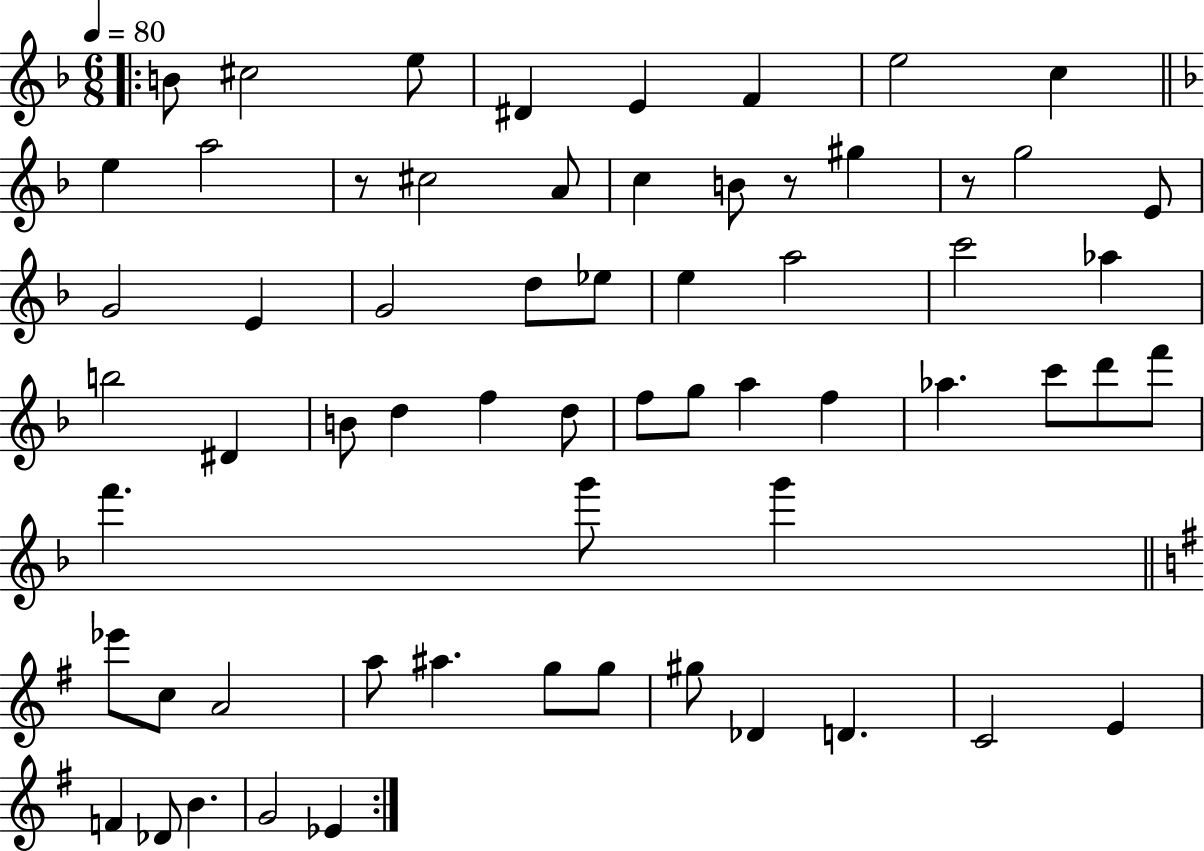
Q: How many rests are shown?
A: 3